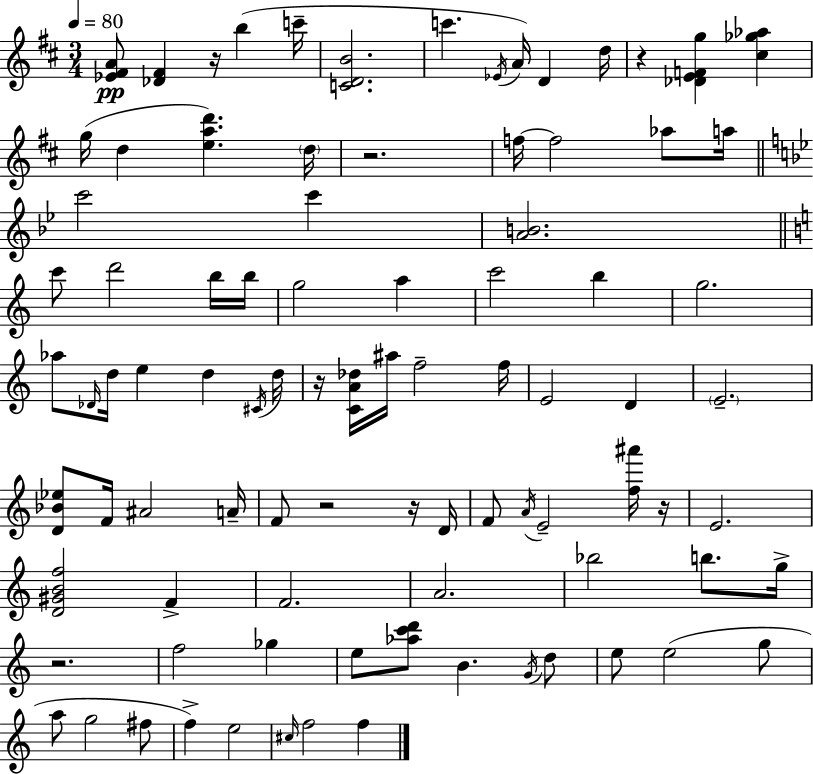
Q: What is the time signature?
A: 3/4